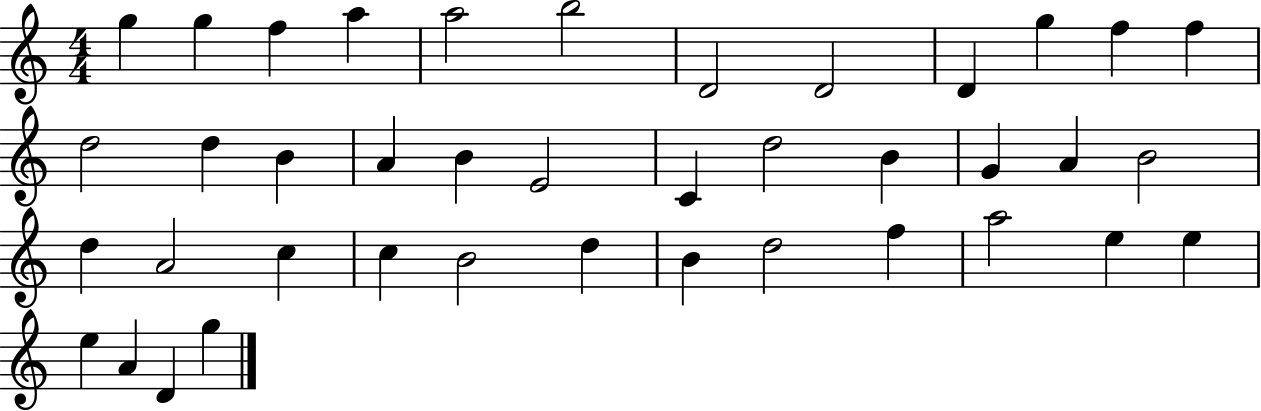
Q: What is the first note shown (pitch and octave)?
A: G5